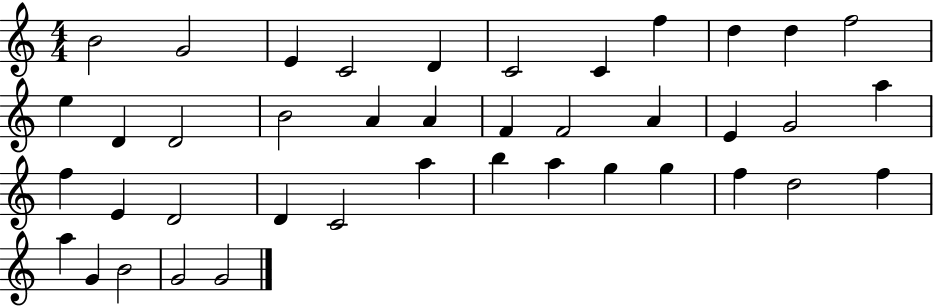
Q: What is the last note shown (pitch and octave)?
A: G4